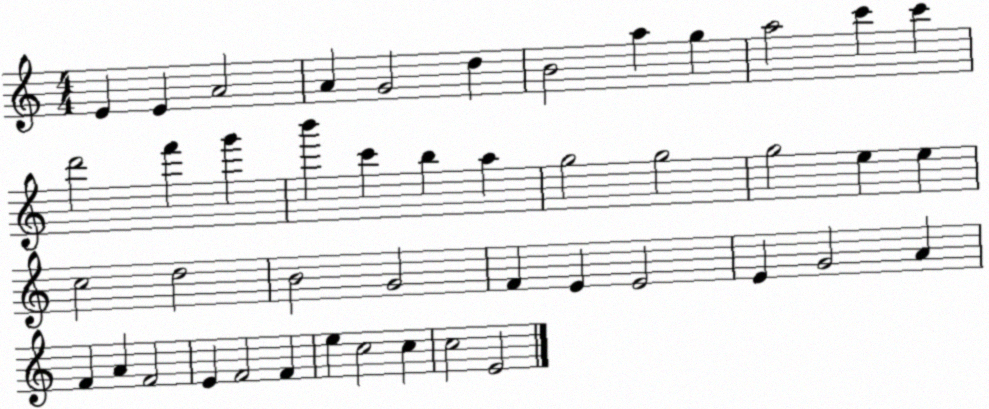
X:1
T:
M:4/4
L:1/8
K:C
E2 E2 A4 | A2 G4 d2 | B4 a2 g2 | a4 c'2 c'2 |
d'4 f'2 g'2 | b'2 c'2 b2 a2 | g4 g4 | g4 e2 e2 |
c4 d4 | B4 G4 | F2 E2 E4 | E2 G4 A2 |
F2 A2 F4 | E2 F4 F2 | e2 c4 c2 | c4 E4 |]